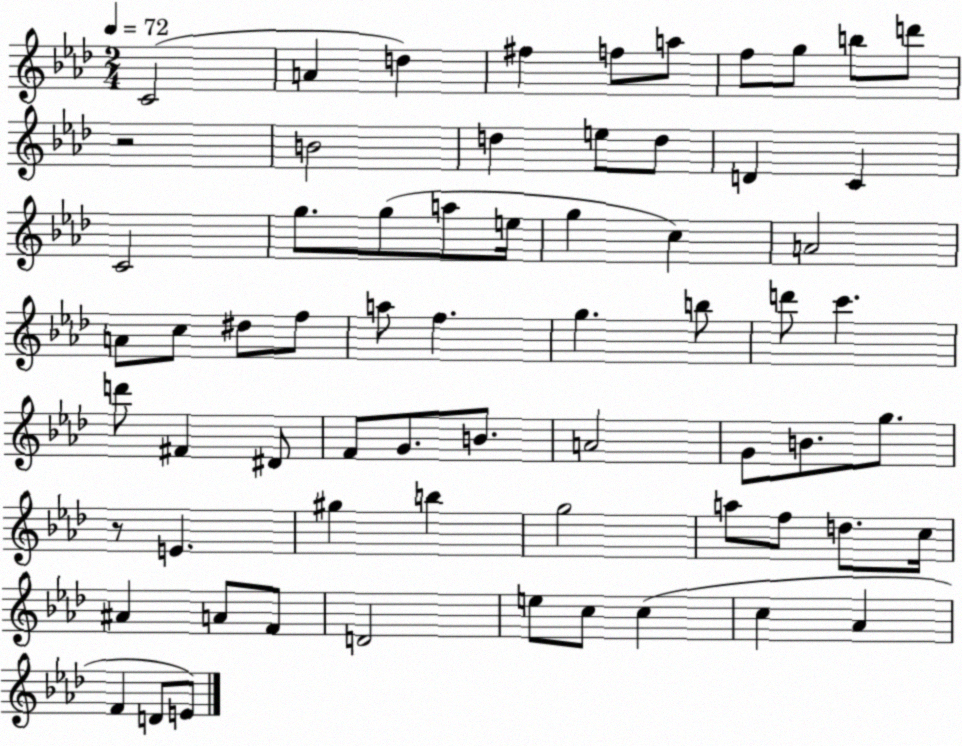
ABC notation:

X:1
T:
M:2/4
L:1/8
Q:1/4=72
K:Ab
(C4 | =A2 =d2) | ^f2 =f =a | f g =b =d' |
z4 | =B4 | =d2 =e =d | =D2 C2 |
C4 | g3/2 (g =a =e/2 | g2 c2) | =A4 |
=A c ^d f | =a f3 | g3 =b | =d' c'3 |
=d' ^F2 ^D | F G3/2 =B3/2 | =A4 | G =B3/2 g3/2 |
z =E3 | ^g2 =b2 | g4 | =a f =d3/2 c/2 |
^A2 =A F | =D4 | =e c (c2 | c2 A2 |
F2 =D =E) |]